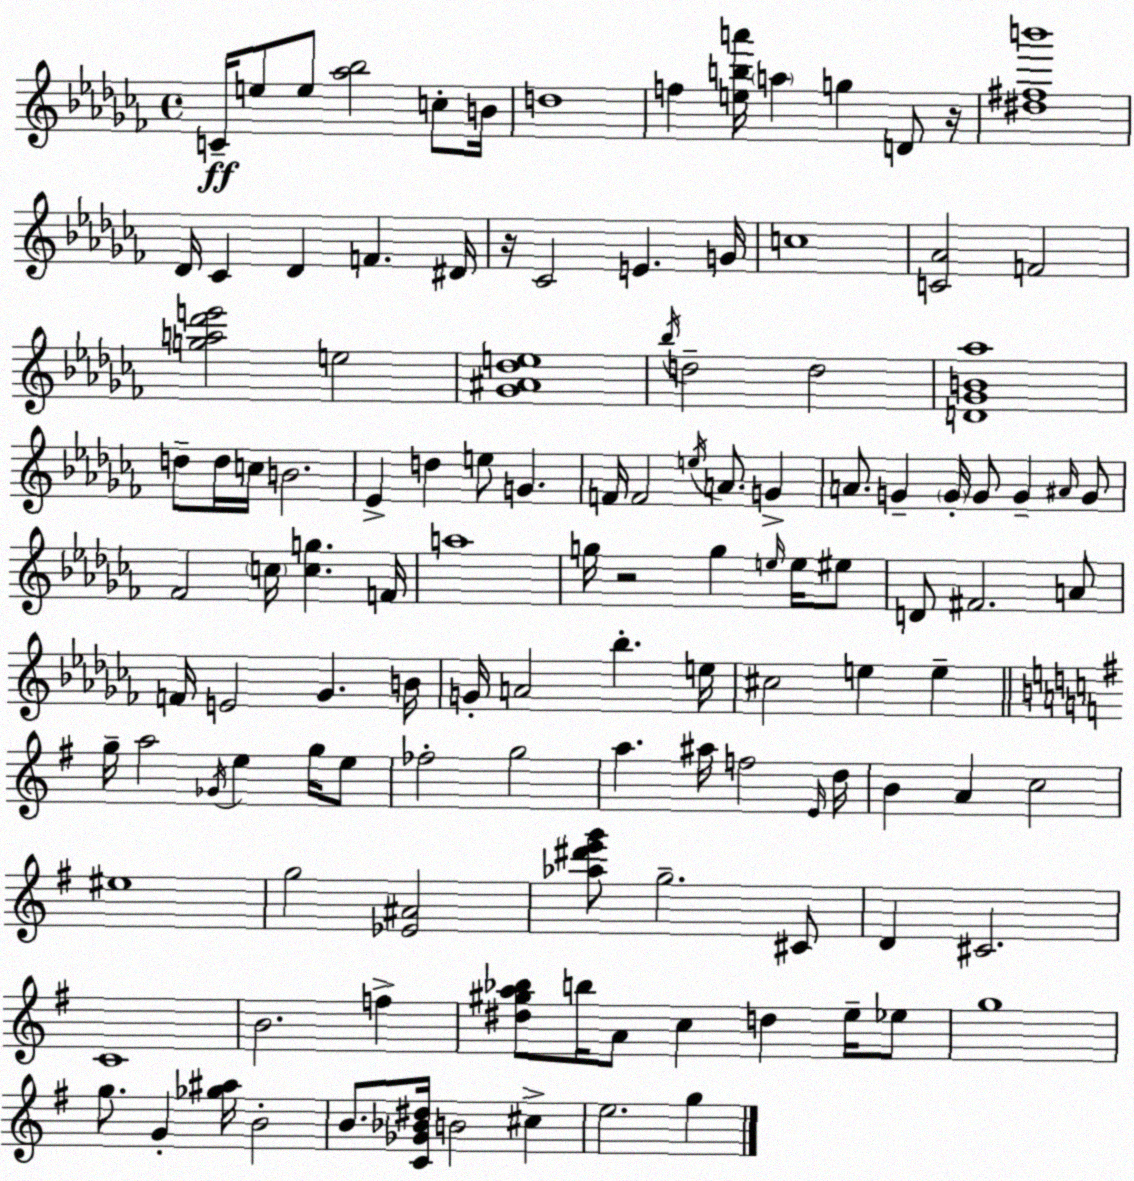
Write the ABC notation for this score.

X:1
T:
M:C
L:1/8
K:Abm
!ff!!tenuto!=C/2 =e =e [ab]4 .=c =B/2 | =d8 | =f2 [=e=b=a']/2 =a2 =g2 =D z/2 | [^d^f=b']8 |
D/2 C2 D2 =F3 ^D/2 | z/2 C4 =E3 =G/2 | =c8 | [=CA]4 =F4 |
[=g=ad'=e']4 =e4 | [G^Ad=e]8 | {/b/2} !tenuto!=d4 =d4 | [=DG=Ba]8 |
!tenuto!=d =d/2 =c/2 =B6 | !accent!E2 =d2 =e =G3 | =F/2 =F4 {/=e/2} =A3/2 !accent!=G2 | =A3/2 !tenuto!=G2 .=G/2 =G !tenuto!=G2 {^A/2} =G |
F4 =c/2 [=c=g]3 =F/2 | =a8 | =g/2 z4 =g2 {=e/2} =e/2 ^e | =D ^F6 =A |
=F/2 =E4 G3 =B/2 | .=G/2 =A4 .b3 =e/2 | ^c4 =e2 !tenuto!=e2 ||
K:G
!tenuto!g/2 a4 {/_G/2} e2 =g/2 e | ._f4 g4 | a3 ^a/2 =f4 {E/2} d/2 | B2 A2 c4 |
^e8 | g4 [_E^A]4 | [_a^d'e'g'] !tenuto!g6 ^C | D2 ^C6 |
C8 | B6 !accent!=f2 | [^d^ga_b] =b/2 A c2 =d2 !tenuto!e/2 _e | g8 |
g3/2 .G2 [_g^a]/2 .B4 | B3/2 [C_G_B^d]/2 =B4 !accent!^c2 | e6 g2 |]